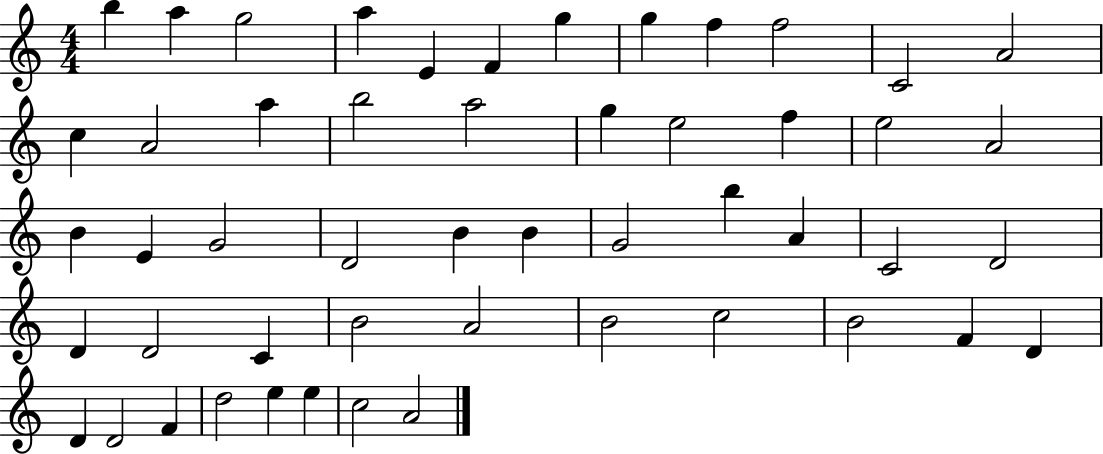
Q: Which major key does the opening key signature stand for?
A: C major